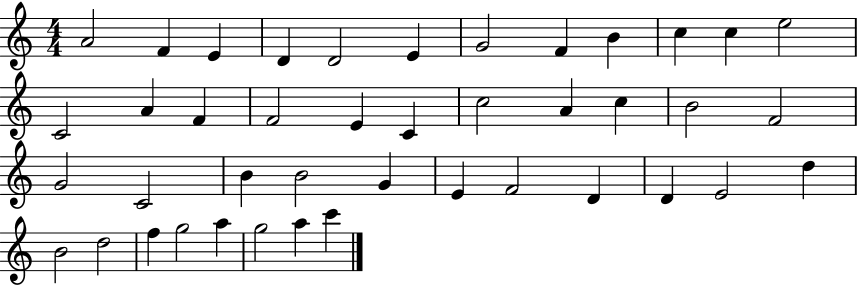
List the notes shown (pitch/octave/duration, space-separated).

A4/h F4/q E4/q D4/q D4/h E4/q G4/h F4/q B4/q C5/q C5/q E5/h C4/h A4/q F4/q F4/h E4/q C4/q C5/h A4/q C5/q B4/h F4/h G4/h C4/h B4/q B4/h G4/q E4/q F4/h D4/q D4/q E4/h D5/q B4/h D5/h F5/q G5/h A5/q G5/h A5/q C6/q